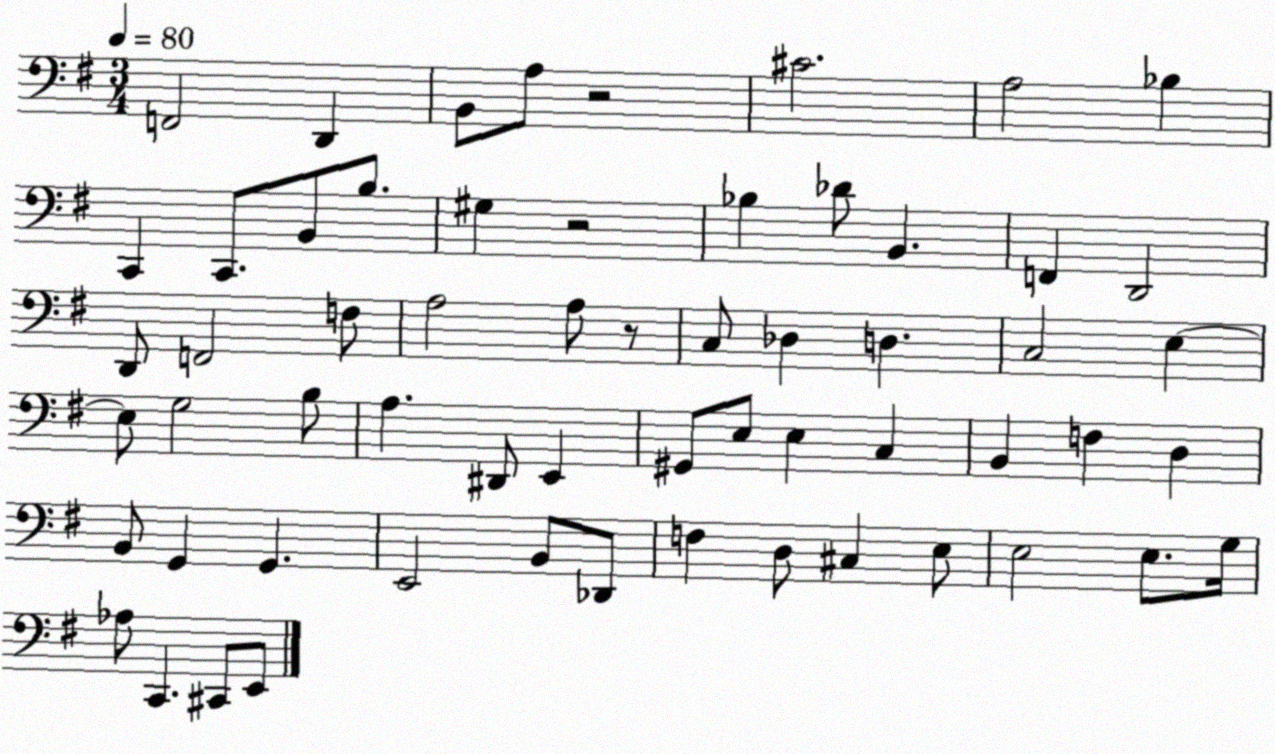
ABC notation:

X:1
T:
M:3/4
L:1/8
Q:1/4=80
K:G clef=bass
=F,,4 D,,2 | B,, A, z4 | ^C6 | A,4 _B,2 |
C,,2 C,,3/2 B,, B,3/2 | ^G,2 z4 | _B,2 _D =B,,3 | =F,,2 D,,4 |
D,, =F,,4 =F, | A,4 A, z | C, _D,2 =D,3 | C,4 E,2- |
E, G,4 B, | A,3 ^D,, E,,2 | ^G,, E, E,2 C,2 | B,,2 =F,2 D,2 |
B,, G,,2 G,,3 | E,,4 B,, _D,, | =F,2 D, ^C,2 E, | E,4 E,3/2 G,/2 |
_A, C,,3 ^C,, E,, |]